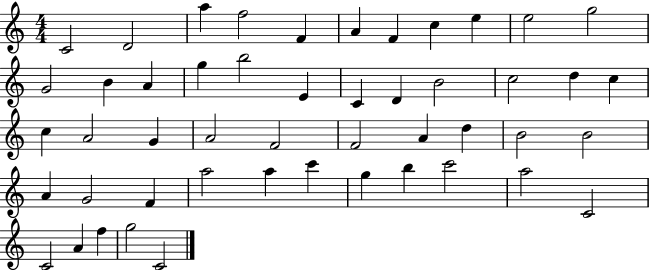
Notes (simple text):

C4/h D4/h A5/q F5/h F4/q A4/q F4/q C5/q E5/q E5/h G5/h G4/h B4/q A4/q G5/q B5/h E4/q C4/q D4/q B4/h C5/h D5/q C5/q C5/q A4/h G4/q A4/h F4/h F4/h A4/q D5/q B4/h B4/h A4/q G4/h F4/q A5/h A5/q C6/q G5/q B5/q C6/h A5/h C4/h C4/h A4/q F5/q G5/h C4/h